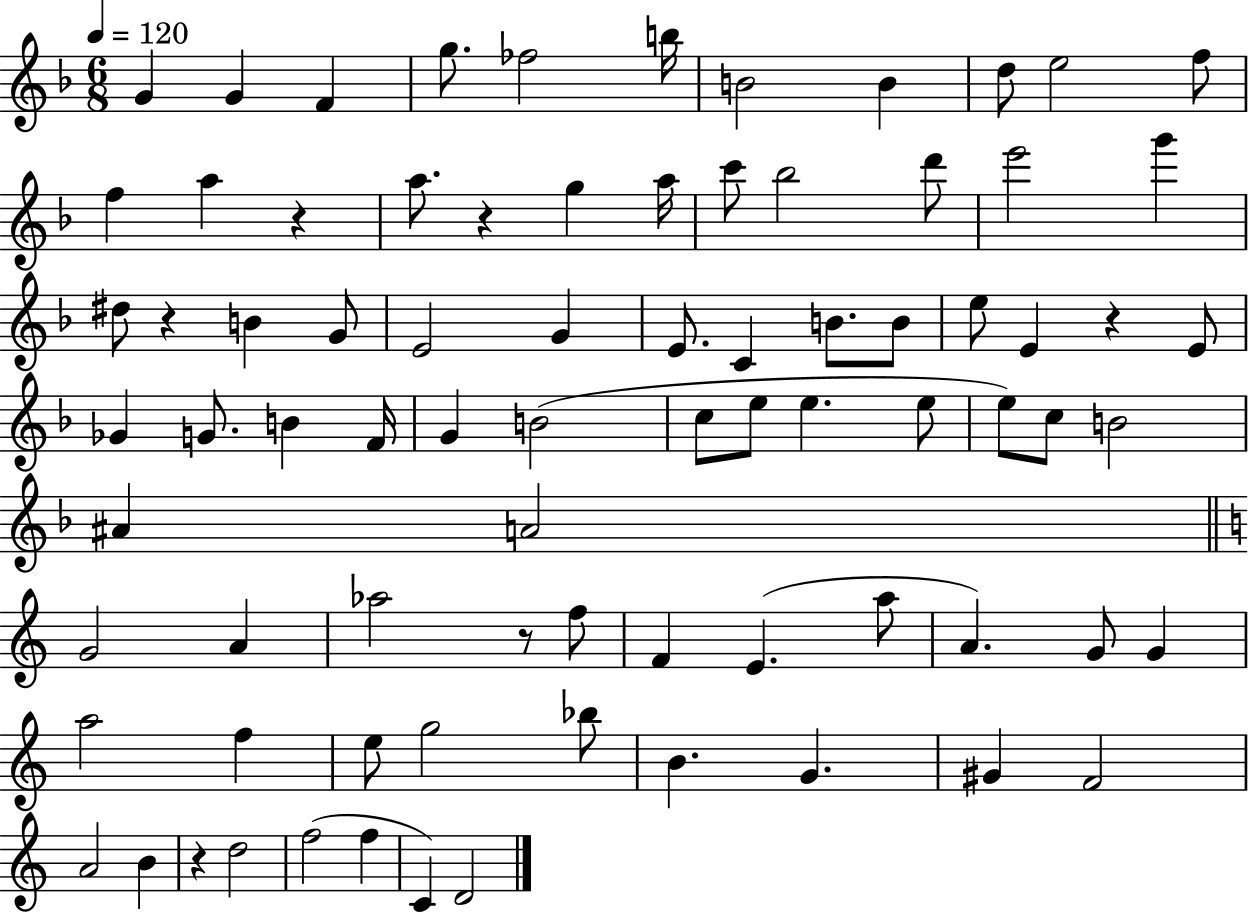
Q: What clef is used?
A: treble